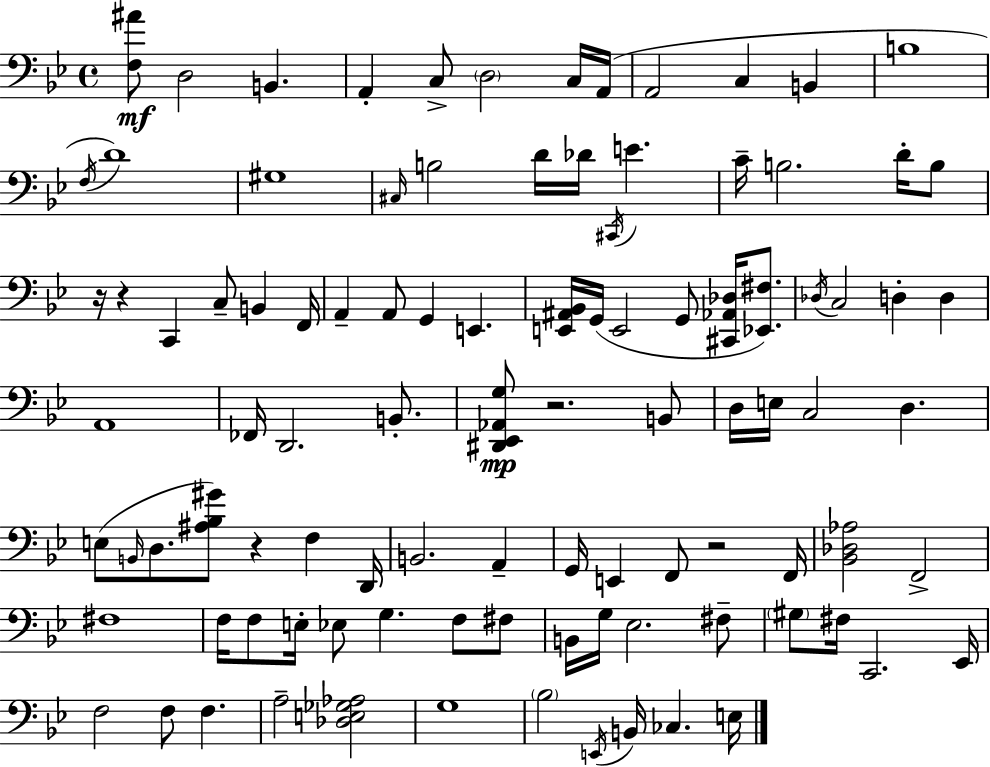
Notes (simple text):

[F3,A#4]/e D3/h B2/q. A2/q C3/e D3/h C3/s A2/s A2/h C3/q B2/q B3/w {F3/s} D4/w G#3/w {C#3/s} B3/h D4/s Db4/s {C#2/s} E4/q. C4/s B3/h. D4/s B3/e R/s R/q C2/q C3/e B2/q F2/s A2/q A2/e G2/q E2/q. [E2,A#2,Bb2]/s G2/s E2/h G2/e [C#2,Ab2,Db3]/s [Eb2,F#3]/e. {Db3/s} C3/h D3/q D3/q A2/w Fb2/s D2/h. B2/e. [D#2,Eb2,Ab2,G3]/e R/h. B2/e D3/s E3/s C3/h D3/q. E3/e {B2/s} D3/e. [A#3,Bb3,G#4]/e R/q F3/q D2/s B2/h. A2/q G2/s E2/q F2/e R/h F2/s [Bb2,Db3,Ab3]/h F2/h F#3/w F3/s F3/e E3/s Eb3/e G3/q. F3/e F#3/e B2/s G3/s Eb3/h. F#3/e G#3/e F#3/s C2/h. Eb2/s F3/h F3/e F3/q. A3/h [Db3,E3,Gb3,Ab3]/h G3/w Bb3/h {E2/s} B2/s Cb3/q. E3/s